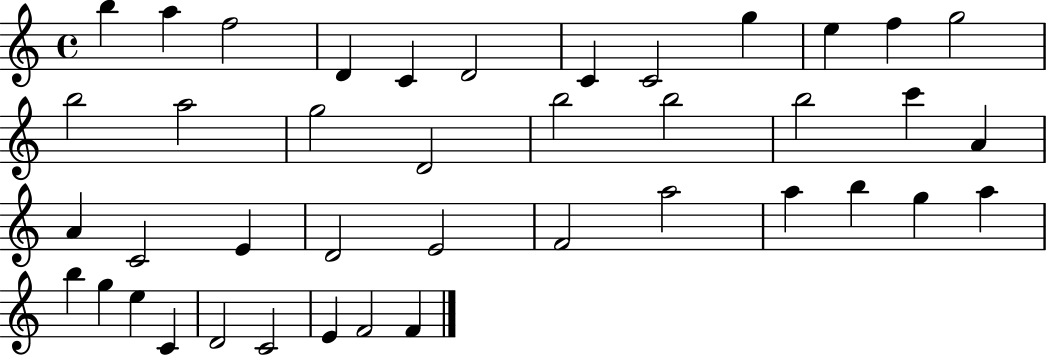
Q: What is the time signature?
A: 4/4